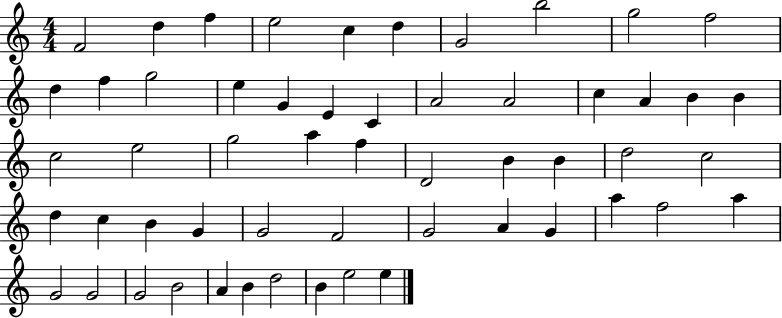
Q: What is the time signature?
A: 4/4